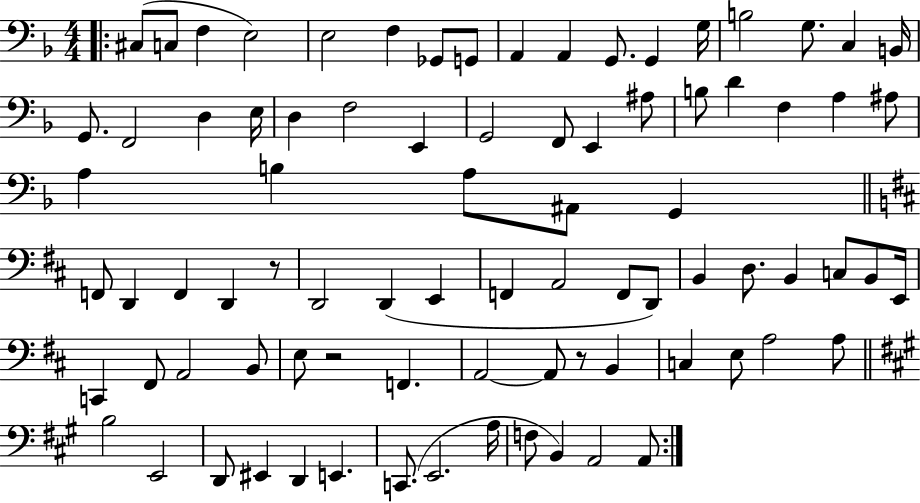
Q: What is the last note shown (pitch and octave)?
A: A2